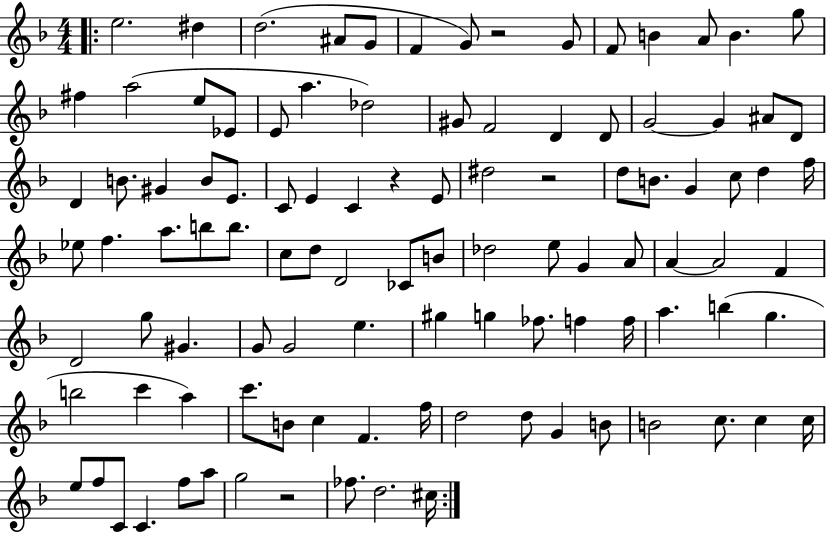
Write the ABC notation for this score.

X:1
T:
M:4/4
L:1/8
K:F
|: e6 ^d2 | (d6 ^A G | F2 G) z4 G | F =B2 A =B3 g |
^f2 (a4 e _E | E a3 _d4) | ^G F4 D2 D | G4- G2 ^A D |
D2 =B3/2 ^G2 =B E3/2 | C E2 C2 z2 E | ^d4 z4 | d =B3/2 G2 c d2 f/2 |
_e f3 a3/2 =b =b3/2 | c d D4 _C =B | _d4 e G2 A | A2- A4 F2 |
D4 g ^G3 | G G4 e3 | ^g2 =g2 _f3/2 =f2 =f/2 | a3 (=b2 g3 |
=b4 c'2 a2) | c'3/2 =B c2 F3 f/2 | d4 d G2 =B | =B4 c3/2 c2 c/2 |
e f C C3 f a | g4 z4 | _f3/2 d6 ^c/2 :|